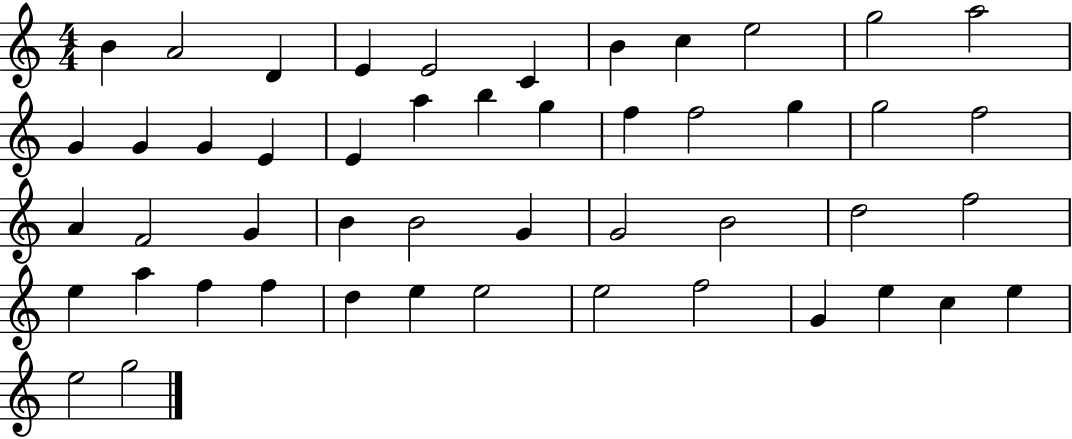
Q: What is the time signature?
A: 4/4